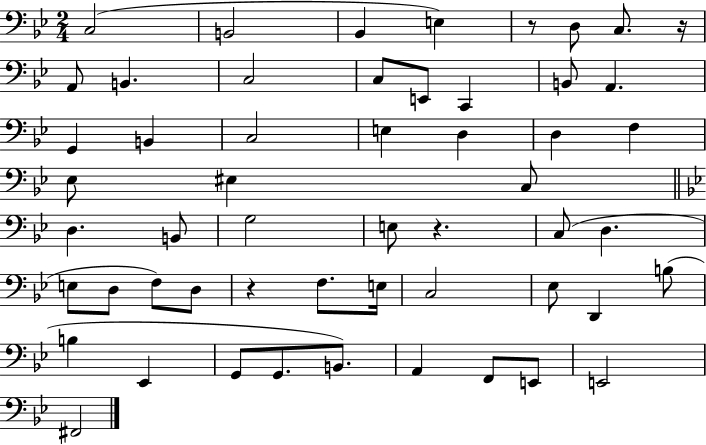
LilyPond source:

{
  \clef bass
  \numericTimeSignature
  \time 2/4
  \key bes \major
  c2( | b,2 | bes,4 e4) | r8 d8 c8. r16 | \break a,8 b,4. | c2 | c8 e,8 c,4 | b,8 a,4. | \break g,4 b,4 | c2 | e4 d4 | d4 f4 | \break ees8 eis4 c8 | \bar "||" \break \key g \minor d4. b,8 | g2 | e8 r4. | c8( d4. | \break e8 d8 f8) d8 | r4 f8. e16 | c2 | ees8 d,4 b8( | \break b4 ees,4 | g,8 g,8. b,8.) | a,4 f,8 e,8 | e,2 | \break fis,2 | \bar "|."
}